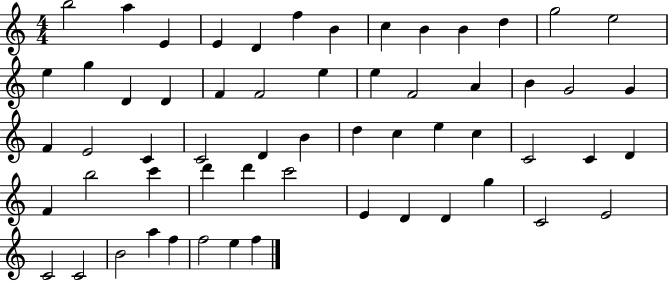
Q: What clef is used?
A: treble